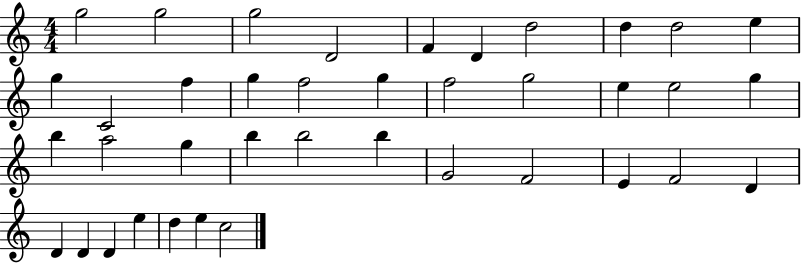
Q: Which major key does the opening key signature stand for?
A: C major